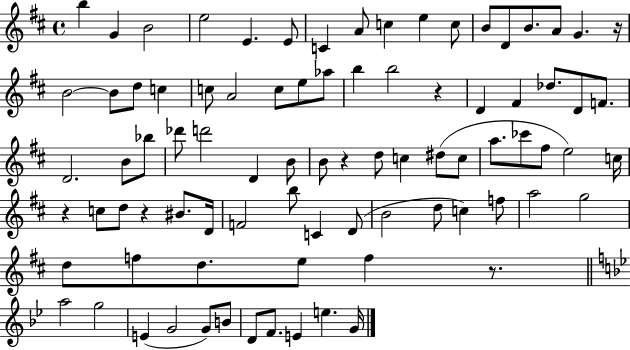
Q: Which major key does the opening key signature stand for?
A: D major